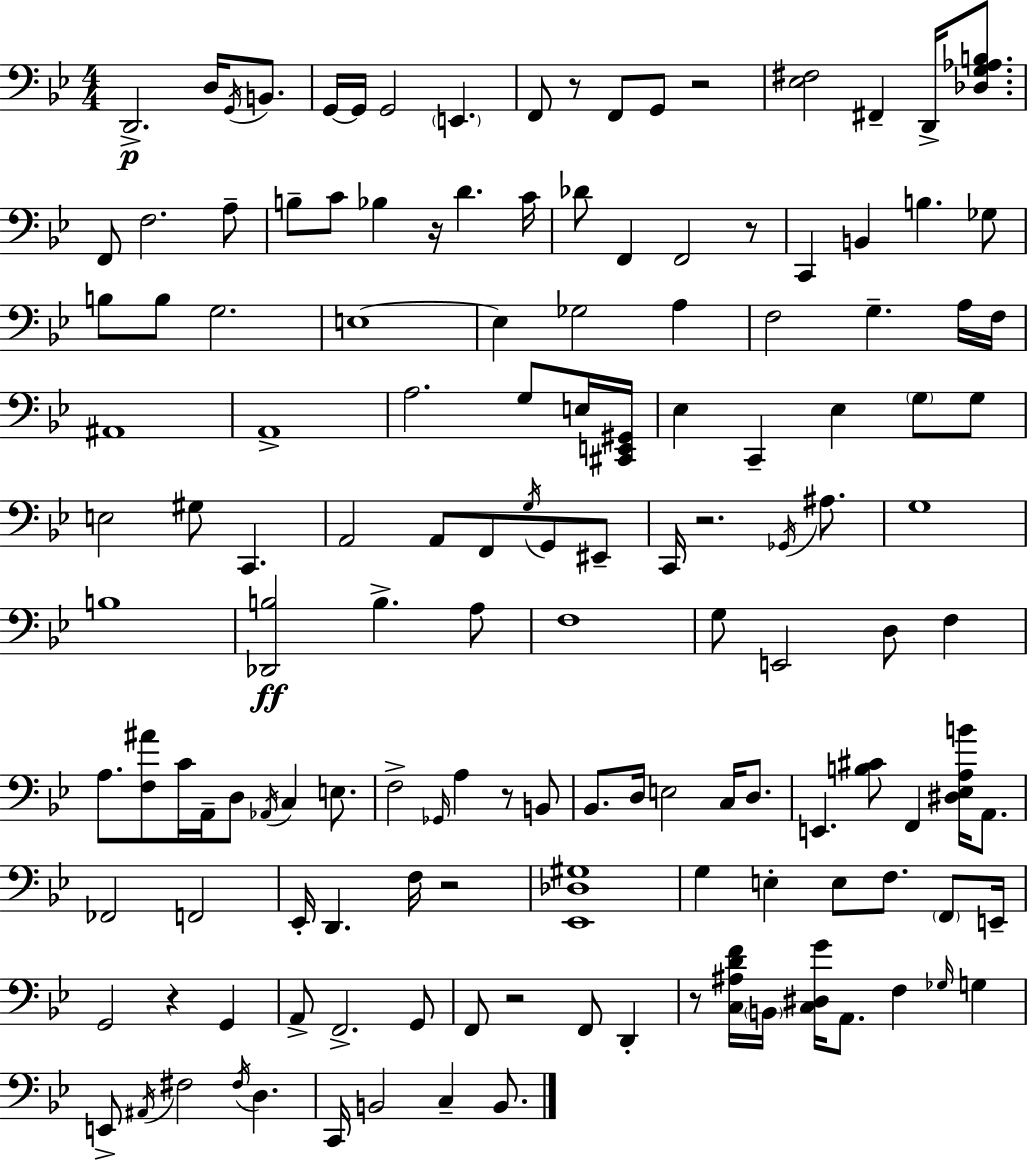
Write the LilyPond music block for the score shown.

{
  \clef bass
  \numericTimeSignature
  \time 4/4
  \key bes \major
  d,2.->\p d16 \acciaccatura { g,16 } b,8. | g,16~ g,16 g,2 \parenthesize e,4. | f,8 r8 f,8 g,8 r2 | <ees fis>2 fis,4-- d,16-> <des g aes b>8. | \break f,8 f2. a8-- | b8-- c'8 bes4 r16 d'4. c'16 | des'8 f,4 f,2 r8 | c,4 b,4 b4. ges8 | \break b8 b8 g2. | e1~ | e4 ges2 a4 | f2 g4.-- a16 f16 | \break ais,1 | a,1-> | a2. g8 e16 <cis, e, gis,>16 | ees4 c,4-- ees4 \parenthesize g8 g8 | \break e2 gis8 c,4. | a,2 a,8 f,8 \acciaccatura { g16 } g,8 eis,8-- | c,16 r2. \acciaccatura { ges,16 } ais8. | g1 | \break b1 | <des, b>2\ff b4.-> a8 | f1 | g8 e,2 d8 f4 | \break a8. <f ais'>8 c'16 a,16-- d8 \acciaccatura { aes,16 } c4 e8. | f2-> \grace { ges,16 } a4 r8 b,8 | bes,8. d16 e2 c16 d8. | e,4. <b cis'>8 f,4 <dis ees a b'>16 a,8. | \break fes,2 f,2 | ees,16-. d,4. f16 r2 | <ees, des gis>1 | g4 e4-. e8 f8. \parenthesize f,8 e,16-- | \break g,2 r4 g,4 | a,8-> f,2.-> g,8 | f,8 r2 f,8 d,4-. | r8 <c ais d' f'>16 \parenthesize b,16 <c dis g'>16 a,8. f4 \grace { ges16 } g4 | \break e,8-> \acciaccatura { ais,16 } fis2 \acciaccatura { fis16 } d4. | c,16 b,2 c4-- b,8. | \bar "|."
}